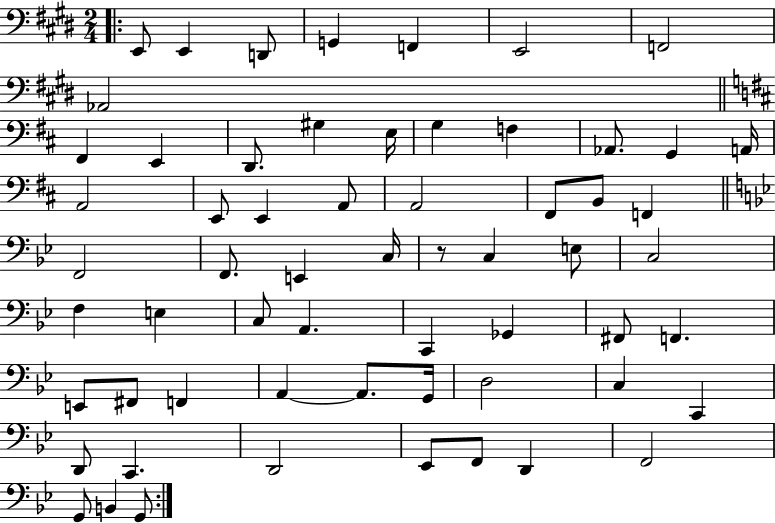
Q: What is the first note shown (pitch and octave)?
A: E2